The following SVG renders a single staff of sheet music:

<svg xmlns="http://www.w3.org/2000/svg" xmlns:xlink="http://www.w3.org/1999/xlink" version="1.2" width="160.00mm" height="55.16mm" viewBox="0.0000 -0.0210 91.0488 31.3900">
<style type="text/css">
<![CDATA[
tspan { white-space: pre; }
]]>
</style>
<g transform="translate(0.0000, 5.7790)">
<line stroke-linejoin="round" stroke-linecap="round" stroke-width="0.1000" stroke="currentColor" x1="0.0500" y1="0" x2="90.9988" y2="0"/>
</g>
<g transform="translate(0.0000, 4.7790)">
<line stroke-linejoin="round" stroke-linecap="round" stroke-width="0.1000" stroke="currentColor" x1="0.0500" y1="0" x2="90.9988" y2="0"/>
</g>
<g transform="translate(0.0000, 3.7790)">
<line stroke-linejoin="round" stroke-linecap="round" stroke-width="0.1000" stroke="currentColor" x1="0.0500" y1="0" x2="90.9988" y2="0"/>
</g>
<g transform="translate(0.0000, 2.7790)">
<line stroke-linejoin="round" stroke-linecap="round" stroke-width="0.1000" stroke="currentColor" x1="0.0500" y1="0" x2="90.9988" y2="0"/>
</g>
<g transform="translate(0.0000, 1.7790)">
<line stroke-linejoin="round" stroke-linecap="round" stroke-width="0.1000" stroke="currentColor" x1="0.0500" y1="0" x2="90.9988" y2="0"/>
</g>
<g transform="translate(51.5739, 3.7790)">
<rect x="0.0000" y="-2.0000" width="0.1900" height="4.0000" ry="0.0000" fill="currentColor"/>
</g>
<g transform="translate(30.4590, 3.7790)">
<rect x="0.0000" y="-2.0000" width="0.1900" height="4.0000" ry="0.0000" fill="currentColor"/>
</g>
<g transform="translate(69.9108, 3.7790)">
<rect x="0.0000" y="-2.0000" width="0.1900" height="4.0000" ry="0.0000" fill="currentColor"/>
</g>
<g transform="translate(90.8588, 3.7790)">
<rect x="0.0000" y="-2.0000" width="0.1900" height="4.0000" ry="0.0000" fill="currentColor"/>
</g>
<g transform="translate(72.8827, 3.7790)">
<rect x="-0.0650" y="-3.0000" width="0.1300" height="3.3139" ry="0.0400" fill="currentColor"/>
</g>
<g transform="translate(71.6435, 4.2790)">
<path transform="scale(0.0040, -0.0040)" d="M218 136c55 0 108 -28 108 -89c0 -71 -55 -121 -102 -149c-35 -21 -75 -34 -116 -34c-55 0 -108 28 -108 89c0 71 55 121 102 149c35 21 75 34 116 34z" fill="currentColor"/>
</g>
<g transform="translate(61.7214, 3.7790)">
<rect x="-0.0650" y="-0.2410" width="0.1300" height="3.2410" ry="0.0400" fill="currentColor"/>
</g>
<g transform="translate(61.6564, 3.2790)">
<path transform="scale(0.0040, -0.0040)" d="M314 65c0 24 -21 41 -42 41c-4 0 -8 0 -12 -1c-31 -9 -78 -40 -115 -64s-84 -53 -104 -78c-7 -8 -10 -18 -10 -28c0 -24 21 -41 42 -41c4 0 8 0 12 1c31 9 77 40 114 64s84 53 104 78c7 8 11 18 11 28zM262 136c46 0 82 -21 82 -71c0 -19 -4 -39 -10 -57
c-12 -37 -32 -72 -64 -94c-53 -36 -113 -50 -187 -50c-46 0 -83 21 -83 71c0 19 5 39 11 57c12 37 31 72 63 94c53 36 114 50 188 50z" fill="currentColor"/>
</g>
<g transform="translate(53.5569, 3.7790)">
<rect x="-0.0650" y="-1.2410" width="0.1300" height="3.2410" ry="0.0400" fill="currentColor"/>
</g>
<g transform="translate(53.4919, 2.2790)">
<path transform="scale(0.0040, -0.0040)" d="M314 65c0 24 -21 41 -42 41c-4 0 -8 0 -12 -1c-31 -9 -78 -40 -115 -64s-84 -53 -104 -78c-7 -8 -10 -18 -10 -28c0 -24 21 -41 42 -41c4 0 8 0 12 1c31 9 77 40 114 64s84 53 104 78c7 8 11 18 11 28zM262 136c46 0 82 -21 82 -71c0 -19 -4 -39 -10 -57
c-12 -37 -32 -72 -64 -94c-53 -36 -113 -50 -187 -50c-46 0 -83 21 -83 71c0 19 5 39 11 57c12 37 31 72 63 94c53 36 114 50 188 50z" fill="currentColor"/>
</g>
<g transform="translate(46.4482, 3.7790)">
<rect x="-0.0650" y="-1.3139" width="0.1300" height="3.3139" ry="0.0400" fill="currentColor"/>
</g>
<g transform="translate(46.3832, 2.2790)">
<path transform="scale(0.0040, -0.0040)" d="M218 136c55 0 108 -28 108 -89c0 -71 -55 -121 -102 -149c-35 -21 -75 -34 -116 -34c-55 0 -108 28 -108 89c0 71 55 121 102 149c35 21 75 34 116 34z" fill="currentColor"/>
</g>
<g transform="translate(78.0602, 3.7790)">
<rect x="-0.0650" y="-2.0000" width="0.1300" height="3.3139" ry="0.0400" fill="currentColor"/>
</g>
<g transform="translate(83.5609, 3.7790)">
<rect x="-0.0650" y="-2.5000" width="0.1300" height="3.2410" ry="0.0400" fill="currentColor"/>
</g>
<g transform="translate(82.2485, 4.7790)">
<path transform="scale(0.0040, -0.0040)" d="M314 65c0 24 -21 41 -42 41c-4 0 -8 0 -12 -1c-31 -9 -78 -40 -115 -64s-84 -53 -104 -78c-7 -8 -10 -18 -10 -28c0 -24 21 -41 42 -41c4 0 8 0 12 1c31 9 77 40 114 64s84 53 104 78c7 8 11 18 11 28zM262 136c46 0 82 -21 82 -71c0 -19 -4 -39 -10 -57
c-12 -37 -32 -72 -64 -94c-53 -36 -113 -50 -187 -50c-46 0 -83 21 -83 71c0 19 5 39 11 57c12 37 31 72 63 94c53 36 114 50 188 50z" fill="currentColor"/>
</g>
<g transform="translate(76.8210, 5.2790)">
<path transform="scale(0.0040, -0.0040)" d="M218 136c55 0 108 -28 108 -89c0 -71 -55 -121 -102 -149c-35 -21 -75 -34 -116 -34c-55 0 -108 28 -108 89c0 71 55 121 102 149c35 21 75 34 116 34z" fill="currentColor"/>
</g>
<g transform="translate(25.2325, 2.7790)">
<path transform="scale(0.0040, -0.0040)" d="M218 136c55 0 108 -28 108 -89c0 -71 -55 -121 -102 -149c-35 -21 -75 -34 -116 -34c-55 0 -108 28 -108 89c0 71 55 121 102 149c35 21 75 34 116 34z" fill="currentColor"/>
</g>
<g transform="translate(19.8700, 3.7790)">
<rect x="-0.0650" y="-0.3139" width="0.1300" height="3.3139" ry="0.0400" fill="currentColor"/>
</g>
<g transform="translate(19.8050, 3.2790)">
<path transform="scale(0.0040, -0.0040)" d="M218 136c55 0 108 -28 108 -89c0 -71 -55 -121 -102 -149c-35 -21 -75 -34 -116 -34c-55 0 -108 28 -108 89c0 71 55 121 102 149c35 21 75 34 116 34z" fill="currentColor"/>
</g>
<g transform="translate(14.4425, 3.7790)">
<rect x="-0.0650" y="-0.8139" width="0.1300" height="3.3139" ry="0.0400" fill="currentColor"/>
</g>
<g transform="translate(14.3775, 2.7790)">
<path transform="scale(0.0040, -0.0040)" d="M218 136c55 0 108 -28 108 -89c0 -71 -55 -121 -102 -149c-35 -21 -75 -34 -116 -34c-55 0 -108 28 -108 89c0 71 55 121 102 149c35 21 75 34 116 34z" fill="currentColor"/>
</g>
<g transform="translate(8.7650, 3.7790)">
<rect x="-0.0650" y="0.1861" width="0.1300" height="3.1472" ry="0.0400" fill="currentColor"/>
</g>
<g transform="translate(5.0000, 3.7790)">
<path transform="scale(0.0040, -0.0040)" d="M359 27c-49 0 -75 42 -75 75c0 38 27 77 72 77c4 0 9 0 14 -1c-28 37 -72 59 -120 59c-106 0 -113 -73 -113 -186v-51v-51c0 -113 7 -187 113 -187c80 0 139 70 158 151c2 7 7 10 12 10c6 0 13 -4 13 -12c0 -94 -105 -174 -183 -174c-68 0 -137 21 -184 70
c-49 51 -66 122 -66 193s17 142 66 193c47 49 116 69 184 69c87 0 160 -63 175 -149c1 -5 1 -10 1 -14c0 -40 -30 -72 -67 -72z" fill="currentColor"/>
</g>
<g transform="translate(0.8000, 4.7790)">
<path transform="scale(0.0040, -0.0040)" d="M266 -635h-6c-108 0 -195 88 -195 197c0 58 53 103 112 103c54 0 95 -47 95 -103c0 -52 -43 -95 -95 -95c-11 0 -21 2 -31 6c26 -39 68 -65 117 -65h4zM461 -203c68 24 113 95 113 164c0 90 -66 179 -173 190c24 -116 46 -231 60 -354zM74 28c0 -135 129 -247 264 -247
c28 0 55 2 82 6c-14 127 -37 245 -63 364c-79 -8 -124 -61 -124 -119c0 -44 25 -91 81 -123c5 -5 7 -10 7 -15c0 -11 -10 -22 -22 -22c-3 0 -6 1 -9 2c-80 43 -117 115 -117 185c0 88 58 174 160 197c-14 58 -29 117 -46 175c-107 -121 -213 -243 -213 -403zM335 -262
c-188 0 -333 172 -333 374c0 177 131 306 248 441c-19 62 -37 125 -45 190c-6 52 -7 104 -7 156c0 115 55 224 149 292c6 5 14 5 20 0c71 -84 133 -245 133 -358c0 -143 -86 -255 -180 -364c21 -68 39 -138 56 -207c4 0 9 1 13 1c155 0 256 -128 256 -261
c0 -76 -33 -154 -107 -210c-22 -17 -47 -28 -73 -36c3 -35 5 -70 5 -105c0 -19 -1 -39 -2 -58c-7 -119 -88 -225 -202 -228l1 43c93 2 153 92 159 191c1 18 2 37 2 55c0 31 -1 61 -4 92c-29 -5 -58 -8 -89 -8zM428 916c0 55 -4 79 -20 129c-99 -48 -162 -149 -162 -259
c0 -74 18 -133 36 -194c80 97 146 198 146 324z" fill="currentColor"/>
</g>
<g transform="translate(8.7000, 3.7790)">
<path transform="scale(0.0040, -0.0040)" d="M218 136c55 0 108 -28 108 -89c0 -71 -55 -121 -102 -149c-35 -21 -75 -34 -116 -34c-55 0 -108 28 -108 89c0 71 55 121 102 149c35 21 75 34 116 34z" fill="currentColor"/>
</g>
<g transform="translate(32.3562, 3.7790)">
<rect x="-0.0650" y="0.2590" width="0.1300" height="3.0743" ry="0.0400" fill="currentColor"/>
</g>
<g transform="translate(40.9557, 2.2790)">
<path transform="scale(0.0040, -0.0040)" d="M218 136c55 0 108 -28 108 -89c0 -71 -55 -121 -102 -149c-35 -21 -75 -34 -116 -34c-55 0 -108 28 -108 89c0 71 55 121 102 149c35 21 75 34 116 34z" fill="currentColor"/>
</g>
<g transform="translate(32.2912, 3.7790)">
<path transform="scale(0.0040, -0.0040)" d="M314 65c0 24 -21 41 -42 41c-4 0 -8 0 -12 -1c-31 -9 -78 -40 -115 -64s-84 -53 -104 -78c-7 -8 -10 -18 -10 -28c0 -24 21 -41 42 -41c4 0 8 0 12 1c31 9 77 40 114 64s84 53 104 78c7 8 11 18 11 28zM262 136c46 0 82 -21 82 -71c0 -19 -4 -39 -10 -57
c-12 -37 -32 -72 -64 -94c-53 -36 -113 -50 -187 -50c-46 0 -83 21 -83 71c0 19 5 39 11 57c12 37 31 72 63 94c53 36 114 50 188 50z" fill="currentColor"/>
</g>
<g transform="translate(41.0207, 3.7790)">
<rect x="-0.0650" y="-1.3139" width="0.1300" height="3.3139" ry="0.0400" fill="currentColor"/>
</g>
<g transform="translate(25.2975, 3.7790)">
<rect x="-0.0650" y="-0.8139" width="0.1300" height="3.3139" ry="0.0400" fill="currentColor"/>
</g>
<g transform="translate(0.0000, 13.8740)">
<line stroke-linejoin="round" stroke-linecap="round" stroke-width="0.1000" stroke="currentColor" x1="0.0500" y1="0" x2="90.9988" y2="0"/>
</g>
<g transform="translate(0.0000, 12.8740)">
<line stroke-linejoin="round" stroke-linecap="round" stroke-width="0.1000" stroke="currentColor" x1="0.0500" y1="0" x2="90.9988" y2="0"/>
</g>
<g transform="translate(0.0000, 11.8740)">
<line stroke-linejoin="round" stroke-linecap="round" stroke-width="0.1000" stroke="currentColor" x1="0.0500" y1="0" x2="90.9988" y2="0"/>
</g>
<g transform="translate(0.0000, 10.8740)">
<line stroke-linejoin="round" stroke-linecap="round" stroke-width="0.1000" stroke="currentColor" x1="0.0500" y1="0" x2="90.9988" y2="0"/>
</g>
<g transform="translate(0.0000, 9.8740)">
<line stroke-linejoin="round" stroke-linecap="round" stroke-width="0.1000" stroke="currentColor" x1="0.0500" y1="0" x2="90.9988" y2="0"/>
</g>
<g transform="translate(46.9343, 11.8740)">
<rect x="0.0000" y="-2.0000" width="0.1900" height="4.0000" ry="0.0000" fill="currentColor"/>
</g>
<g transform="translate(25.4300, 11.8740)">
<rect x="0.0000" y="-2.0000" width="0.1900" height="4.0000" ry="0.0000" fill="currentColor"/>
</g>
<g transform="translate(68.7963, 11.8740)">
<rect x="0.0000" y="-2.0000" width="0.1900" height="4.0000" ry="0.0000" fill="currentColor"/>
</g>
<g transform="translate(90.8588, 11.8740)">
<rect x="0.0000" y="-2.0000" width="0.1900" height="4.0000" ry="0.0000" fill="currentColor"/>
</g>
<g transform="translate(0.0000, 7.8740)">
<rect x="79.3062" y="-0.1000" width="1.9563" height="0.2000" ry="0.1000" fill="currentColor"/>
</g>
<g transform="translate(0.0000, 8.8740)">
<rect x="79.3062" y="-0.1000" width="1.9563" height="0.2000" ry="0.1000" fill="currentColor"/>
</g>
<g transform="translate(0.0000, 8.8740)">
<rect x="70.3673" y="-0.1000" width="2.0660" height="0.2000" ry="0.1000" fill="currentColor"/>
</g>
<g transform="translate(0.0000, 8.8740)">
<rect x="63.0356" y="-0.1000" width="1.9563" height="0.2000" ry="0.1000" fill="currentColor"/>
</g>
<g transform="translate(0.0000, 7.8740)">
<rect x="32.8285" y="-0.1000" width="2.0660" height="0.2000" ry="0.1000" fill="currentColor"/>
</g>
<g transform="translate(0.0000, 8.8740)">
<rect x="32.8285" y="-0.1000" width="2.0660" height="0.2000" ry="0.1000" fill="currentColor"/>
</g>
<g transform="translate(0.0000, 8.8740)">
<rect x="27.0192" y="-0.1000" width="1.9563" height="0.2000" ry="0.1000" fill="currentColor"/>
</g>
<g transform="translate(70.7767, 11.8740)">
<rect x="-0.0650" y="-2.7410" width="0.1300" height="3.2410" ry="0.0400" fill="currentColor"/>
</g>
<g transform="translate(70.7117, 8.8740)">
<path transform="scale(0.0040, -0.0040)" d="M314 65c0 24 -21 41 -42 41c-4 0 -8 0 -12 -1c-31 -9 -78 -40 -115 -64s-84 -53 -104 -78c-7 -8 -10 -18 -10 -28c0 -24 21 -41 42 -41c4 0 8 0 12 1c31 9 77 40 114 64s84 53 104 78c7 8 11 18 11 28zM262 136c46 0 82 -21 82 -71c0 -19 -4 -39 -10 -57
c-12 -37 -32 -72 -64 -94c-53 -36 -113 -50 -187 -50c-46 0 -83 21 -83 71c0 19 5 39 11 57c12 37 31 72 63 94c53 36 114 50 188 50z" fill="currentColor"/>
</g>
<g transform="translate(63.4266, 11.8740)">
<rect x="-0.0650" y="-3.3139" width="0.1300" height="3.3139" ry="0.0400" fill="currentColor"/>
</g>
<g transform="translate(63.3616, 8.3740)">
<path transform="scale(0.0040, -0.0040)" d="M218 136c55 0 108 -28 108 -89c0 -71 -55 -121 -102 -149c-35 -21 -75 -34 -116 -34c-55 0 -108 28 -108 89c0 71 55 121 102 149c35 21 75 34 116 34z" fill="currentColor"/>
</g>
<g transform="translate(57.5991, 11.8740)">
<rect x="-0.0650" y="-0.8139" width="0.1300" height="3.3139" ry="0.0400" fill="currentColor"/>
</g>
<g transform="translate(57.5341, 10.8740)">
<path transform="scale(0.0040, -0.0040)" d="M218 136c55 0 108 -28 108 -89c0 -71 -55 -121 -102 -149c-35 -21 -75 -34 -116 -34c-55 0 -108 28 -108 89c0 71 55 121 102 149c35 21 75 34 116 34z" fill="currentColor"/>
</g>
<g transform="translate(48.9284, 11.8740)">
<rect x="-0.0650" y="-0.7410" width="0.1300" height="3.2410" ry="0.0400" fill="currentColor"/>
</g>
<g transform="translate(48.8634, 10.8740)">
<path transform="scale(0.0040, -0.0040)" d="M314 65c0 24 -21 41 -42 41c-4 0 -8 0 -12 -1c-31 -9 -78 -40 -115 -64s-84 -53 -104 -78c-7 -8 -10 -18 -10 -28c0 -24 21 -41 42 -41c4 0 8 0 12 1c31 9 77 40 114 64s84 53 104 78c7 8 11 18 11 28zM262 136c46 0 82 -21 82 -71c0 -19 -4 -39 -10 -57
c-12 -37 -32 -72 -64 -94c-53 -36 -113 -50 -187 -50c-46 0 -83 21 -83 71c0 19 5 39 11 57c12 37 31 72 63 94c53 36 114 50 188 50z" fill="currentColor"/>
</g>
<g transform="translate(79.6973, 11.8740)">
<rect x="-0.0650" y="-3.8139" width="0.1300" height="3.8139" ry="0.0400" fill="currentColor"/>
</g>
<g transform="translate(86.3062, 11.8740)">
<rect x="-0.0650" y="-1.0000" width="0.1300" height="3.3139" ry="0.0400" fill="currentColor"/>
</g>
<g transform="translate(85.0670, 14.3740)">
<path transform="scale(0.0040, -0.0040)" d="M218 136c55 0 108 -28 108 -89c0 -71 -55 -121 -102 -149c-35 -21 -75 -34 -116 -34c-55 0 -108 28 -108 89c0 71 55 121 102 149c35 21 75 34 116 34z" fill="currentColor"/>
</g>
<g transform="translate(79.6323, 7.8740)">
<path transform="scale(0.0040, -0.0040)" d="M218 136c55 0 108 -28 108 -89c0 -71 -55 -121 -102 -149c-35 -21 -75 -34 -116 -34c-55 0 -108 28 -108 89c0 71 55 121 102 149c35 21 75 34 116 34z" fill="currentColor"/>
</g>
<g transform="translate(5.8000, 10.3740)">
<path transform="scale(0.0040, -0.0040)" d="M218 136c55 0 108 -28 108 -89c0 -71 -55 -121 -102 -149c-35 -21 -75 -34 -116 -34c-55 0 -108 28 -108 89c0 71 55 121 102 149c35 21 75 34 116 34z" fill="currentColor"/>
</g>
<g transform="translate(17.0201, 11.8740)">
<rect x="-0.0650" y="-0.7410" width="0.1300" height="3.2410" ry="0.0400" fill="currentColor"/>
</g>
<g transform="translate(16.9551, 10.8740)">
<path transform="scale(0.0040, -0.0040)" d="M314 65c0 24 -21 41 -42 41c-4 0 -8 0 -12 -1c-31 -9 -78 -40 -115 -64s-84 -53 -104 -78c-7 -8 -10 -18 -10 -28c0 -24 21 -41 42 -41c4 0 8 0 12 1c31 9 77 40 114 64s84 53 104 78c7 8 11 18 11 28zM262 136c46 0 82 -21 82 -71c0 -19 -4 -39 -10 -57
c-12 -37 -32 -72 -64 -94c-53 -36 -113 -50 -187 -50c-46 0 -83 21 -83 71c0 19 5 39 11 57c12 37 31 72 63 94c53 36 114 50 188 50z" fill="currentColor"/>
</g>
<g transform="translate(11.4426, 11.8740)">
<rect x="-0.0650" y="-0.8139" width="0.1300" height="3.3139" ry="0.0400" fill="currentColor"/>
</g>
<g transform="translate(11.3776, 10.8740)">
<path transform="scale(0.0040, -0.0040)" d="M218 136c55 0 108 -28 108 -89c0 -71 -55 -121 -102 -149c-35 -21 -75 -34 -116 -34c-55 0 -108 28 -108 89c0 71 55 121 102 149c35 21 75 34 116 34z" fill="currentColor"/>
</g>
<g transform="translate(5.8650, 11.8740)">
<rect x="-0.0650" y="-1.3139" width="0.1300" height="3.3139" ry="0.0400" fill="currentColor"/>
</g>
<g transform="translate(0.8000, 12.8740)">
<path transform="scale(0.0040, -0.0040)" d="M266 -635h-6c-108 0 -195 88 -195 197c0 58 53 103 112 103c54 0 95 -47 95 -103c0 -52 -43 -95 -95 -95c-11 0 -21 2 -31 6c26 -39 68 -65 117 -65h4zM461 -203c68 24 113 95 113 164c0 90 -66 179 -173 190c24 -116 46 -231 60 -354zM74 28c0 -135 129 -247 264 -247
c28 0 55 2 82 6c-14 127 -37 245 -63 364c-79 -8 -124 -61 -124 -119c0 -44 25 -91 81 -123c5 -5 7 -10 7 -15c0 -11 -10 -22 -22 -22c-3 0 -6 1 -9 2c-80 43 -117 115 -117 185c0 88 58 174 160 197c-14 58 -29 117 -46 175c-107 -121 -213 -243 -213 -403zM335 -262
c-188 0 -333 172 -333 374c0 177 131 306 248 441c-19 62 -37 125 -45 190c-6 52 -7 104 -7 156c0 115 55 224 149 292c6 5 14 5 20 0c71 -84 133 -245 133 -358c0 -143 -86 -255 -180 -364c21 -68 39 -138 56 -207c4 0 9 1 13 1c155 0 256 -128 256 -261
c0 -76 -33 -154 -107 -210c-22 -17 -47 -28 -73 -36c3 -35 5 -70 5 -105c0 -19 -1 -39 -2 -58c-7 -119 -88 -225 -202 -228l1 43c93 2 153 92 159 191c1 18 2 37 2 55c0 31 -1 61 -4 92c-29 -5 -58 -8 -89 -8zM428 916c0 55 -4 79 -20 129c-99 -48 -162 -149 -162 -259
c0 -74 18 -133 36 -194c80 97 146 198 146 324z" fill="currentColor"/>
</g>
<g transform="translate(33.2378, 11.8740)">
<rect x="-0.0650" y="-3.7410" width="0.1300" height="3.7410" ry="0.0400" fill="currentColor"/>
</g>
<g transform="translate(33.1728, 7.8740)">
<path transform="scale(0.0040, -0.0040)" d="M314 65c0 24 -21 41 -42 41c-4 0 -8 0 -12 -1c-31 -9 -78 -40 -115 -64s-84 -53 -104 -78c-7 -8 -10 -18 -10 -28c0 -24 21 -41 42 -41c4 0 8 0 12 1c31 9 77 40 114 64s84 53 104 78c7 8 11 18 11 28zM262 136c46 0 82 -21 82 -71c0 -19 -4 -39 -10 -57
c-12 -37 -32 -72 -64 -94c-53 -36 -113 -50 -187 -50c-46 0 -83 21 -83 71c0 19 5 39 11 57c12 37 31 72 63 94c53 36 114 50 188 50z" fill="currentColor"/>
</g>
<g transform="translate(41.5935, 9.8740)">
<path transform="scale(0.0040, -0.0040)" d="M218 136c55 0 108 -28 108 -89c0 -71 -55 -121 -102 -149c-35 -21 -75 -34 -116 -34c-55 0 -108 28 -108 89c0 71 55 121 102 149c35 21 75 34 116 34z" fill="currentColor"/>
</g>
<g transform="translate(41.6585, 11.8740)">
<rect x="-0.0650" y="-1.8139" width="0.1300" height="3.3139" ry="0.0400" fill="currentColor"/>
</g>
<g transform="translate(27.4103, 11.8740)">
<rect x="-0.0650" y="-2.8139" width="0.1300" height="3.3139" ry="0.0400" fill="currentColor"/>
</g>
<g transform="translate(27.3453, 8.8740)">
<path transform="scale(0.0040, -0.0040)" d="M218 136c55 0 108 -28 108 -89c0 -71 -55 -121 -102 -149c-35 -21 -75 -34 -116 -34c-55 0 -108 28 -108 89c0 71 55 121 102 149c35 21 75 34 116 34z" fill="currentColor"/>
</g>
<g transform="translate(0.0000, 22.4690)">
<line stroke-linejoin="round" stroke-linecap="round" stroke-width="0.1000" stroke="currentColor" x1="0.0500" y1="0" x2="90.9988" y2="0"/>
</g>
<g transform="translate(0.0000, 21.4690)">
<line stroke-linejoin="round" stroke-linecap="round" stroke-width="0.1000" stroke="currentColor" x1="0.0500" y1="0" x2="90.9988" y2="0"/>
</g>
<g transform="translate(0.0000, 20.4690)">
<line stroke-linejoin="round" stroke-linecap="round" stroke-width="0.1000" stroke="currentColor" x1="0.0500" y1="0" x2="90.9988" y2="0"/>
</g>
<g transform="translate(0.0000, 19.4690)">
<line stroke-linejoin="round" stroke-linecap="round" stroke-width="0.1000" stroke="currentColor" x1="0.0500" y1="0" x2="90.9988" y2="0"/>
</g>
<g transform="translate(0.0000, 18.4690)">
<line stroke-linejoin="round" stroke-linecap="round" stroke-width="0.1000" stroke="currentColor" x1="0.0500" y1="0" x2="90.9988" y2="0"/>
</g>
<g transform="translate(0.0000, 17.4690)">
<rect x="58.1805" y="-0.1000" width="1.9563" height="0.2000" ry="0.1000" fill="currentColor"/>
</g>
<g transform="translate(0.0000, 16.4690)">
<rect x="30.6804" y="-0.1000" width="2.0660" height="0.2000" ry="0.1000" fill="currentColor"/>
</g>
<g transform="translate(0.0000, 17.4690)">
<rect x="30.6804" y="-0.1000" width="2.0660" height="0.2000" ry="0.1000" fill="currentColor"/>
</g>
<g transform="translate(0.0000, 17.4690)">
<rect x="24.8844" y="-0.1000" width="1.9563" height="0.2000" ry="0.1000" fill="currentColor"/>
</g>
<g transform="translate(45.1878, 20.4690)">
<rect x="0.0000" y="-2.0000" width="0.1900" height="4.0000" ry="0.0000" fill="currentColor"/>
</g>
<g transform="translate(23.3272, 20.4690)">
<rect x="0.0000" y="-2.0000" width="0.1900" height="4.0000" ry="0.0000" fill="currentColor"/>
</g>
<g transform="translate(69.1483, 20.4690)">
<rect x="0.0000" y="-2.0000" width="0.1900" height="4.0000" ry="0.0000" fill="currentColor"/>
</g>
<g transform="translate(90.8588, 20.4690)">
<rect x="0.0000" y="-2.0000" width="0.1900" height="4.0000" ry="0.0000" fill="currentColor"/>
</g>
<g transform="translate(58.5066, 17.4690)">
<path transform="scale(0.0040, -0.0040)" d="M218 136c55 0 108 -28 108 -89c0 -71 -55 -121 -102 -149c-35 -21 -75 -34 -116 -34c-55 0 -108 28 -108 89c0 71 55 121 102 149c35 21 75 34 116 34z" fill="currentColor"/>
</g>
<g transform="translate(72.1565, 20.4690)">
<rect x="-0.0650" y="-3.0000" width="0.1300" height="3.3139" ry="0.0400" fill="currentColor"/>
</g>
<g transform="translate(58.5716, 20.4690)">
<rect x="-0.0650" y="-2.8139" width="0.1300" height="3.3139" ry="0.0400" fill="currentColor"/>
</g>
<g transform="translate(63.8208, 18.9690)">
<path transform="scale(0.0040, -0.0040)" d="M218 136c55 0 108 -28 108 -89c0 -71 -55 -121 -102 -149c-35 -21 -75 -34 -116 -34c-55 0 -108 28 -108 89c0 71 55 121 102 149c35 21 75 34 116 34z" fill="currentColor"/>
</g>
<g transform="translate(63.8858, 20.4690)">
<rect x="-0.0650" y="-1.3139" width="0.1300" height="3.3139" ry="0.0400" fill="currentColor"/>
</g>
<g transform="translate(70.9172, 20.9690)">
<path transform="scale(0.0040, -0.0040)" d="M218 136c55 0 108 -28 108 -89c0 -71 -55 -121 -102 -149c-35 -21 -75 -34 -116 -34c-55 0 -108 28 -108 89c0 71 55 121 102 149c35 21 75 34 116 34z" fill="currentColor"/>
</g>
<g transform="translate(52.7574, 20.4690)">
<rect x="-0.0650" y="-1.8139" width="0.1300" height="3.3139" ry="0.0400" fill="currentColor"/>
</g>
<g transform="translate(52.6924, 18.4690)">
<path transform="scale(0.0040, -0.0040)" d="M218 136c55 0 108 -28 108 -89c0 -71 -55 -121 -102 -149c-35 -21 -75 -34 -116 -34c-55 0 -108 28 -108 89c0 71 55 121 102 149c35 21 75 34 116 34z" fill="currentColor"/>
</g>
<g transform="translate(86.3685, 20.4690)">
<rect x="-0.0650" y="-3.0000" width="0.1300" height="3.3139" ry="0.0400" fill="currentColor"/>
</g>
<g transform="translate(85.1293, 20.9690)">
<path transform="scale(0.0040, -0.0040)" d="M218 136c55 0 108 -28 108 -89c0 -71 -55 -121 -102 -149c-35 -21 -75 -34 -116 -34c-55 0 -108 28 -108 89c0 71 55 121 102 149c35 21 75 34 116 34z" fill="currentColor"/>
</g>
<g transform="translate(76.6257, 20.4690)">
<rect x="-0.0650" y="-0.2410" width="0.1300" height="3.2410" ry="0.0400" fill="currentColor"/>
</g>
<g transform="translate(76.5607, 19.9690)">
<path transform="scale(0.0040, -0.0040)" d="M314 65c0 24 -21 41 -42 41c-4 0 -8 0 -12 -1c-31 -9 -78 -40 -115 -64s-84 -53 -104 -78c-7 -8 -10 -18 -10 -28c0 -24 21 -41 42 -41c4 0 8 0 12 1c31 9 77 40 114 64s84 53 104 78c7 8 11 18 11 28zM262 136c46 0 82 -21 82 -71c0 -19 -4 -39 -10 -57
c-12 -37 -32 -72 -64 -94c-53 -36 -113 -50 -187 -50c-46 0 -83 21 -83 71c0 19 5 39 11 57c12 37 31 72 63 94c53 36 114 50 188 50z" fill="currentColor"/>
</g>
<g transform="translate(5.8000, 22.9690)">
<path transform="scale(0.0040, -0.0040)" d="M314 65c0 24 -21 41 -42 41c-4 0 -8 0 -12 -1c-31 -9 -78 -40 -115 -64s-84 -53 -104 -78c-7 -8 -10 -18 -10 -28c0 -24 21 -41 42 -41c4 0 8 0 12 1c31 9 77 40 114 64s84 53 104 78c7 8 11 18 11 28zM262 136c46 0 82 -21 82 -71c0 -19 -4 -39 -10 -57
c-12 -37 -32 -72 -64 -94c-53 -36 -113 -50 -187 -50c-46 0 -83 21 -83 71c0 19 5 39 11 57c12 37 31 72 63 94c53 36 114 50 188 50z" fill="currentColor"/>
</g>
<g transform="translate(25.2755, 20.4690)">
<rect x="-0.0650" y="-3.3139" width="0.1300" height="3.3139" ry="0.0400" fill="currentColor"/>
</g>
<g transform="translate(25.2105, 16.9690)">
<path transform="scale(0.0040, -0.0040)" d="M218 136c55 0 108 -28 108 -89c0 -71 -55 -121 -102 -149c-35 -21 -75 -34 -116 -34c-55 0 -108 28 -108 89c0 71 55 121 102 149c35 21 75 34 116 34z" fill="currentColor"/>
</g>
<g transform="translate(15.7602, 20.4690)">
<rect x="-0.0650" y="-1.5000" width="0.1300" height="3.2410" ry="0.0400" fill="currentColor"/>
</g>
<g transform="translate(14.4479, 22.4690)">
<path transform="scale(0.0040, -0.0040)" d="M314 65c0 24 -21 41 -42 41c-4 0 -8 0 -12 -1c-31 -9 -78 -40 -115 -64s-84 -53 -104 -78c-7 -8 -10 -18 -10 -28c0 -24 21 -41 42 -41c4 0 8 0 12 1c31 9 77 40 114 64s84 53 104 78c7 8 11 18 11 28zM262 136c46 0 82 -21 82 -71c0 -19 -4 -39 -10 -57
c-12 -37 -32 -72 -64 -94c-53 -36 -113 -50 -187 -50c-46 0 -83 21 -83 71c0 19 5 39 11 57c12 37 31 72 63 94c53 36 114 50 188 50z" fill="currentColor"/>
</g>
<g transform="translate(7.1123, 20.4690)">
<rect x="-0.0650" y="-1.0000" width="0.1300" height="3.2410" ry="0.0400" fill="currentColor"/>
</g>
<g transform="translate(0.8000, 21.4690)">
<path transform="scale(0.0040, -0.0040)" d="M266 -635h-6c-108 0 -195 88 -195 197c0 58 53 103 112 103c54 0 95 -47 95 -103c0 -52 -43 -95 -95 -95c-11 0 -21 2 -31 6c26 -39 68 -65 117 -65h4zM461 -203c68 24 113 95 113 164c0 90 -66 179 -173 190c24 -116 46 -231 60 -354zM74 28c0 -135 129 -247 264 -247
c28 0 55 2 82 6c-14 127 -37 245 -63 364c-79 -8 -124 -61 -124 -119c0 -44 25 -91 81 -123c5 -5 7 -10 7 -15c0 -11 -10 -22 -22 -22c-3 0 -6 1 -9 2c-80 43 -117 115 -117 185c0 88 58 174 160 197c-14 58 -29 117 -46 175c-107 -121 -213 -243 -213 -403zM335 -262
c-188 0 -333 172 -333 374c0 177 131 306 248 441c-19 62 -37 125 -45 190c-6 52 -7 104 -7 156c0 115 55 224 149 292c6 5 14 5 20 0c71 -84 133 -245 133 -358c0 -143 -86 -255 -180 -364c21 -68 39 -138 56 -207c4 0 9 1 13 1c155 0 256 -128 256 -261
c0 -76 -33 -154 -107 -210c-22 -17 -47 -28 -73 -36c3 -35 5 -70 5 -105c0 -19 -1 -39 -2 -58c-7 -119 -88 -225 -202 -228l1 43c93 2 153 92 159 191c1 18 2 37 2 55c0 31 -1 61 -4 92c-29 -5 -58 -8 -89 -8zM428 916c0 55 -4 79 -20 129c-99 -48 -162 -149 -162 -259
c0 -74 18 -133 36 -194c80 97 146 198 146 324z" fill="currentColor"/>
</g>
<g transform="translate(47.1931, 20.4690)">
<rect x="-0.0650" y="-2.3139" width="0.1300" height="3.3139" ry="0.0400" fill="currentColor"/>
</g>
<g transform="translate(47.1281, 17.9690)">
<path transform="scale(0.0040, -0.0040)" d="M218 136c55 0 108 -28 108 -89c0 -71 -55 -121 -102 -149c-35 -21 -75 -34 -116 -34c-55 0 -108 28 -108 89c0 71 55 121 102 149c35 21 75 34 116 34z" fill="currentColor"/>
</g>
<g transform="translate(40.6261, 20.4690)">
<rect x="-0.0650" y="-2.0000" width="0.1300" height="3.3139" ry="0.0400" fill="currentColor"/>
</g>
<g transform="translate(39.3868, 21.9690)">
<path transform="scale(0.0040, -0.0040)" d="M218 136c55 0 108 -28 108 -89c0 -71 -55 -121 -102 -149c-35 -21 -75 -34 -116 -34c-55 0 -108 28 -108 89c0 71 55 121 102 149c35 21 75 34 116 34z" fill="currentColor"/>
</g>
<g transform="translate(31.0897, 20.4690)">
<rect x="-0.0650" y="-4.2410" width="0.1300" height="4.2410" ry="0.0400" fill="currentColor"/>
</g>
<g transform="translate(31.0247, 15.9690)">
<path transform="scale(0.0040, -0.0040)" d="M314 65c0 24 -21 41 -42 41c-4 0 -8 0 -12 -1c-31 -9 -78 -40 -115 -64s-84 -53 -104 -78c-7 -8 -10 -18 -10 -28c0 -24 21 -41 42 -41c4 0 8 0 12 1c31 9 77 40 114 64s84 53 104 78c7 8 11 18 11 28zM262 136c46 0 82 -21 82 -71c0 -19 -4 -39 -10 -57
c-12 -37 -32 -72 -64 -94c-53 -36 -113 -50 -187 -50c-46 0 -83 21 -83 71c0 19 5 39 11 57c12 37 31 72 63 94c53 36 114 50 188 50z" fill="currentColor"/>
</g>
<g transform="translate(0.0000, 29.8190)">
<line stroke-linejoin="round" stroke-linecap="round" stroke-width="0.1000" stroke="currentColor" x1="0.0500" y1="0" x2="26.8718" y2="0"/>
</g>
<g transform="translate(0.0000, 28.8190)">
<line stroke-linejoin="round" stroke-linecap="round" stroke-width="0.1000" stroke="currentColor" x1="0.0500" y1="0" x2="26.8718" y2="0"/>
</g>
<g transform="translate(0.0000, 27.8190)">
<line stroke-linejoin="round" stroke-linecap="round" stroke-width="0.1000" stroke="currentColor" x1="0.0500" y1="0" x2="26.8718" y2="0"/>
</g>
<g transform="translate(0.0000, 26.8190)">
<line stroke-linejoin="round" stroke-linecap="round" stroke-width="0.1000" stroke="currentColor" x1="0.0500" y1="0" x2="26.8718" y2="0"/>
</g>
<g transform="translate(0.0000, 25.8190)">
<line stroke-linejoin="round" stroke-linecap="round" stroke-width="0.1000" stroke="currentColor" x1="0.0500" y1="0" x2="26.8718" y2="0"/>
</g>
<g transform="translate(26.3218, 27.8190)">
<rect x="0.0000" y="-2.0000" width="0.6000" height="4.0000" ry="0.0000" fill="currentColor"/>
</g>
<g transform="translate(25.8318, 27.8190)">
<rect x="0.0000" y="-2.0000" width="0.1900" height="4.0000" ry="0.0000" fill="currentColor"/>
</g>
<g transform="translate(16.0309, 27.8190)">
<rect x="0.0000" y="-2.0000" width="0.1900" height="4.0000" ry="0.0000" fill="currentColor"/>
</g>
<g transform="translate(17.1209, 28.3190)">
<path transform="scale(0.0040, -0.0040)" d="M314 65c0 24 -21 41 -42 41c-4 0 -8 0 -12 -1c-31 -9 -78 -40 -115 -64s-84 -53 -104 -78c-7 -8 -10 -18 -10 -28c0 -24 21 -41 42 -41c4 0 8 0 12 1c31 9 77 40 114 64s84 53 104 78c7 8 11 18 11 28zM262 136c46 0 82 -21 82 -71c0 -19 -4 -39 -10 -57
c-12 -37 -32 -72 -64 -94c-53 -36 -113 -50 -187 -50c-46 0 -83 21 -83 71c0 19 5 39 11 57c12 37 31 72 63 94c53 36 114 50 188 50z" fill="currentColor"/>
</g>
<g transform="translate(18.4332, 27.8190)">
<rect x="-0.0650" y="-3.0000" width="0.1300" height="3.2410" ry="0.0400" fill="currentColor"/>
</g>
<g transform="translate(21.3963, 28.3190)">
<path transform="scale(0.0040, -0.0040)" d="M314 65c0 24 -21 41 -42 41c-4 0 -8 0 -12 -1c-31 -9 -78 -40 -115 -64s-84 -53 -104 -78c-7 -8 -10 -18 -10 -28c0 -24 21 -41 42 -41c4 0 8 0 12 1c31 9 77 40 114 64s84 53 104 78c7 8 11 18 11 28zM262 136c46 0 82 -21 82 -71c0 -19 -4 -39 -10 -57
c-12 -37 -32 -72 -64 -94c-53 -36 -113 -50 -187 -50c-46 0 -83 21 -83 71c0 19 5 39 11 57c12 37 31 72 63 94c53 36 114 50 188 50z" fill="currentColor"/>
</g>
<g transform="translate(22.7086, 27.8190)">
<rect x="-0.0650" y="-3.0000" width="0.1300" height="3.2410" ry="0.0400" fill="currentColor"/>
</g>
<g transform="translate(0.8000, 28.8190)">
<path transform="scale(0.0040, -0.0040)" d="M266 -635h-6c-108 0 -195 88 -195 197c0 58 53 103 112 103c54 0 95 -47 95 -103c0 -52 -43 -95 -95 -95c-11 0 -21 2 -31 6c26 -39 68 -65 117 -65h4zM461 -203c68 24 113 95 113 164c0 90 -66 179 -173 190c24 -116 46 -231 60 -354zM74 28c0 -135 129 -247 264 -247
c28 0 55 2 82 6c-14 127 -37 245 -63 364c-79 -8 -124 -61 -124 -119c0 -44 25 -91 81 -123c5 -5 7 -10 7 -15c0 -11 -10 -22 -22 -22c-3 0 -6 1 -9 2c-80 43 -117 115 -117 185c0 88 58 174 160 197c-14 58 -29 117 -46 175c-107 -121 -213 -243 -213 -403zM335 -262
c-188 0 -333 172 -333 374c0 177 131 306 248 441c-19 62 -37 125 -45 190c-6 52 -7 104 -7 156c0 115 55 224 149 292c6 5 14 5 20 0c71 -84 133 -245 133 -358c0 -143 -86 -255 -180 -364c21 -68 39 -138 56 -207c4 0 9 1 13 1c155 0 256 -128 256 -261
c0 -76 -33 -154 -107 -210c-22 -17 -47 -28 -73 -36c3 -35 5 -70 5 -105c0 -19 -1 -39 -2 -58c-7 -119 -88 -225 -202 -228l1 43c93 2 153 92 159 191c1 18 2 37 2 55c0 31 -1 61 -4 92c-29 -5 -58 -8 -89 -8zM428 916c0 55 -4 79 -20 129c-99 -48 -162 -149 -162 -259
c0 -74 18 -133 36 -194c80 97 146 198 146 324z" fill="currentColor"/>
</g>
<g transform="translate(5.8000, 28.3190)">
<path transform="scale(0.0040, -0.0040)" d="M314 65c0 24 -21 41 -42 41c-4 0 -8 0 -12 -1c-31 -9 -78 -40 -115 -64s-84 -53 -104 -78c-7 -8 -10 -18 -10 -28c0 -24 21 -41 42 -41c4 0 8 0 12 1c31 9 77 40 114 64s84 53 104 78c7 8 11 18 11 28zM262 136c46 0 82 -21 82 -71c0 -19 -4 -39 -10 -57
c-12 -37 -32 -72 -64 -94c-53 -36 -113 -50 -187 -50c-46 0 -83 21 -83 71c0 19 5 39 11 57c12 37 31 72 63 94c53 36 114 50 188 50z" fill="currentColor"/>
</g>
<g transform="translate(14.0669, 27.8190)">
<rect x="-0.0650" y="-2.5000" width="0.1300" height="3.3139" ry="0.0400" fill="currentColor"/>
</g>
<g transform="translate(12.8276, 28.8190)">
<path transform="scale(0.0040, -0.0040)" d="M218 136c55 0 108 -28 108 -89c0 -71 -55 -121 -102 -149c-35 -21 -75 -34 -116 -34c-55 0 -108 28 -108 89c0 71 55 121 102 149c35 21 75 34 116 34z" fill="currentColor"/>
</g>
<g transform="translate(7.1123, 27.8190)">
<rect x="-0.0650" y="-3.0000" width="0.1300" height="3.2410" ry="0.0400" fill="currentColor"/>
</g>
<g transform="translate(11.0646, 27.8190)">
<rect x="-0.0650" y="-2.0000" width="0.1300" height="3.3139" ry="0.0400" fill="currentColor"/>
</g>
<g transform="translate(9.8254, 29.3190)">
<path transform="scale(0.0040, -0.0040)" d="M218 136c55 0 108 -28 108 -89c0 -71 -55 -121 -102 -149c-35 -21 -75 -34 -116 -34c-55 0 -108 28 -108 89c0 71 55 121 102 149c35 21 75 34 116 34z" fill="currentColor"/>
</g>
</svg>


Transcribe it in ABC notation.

X:1
T:
M:C
L:1/8
K:C
B2 d2 c2 d2 | B4 e2 e2 | e4 c4 | A2 F2 G4 |
e2 d2 d4 | a2 c'4 f2 | d4 d2 b2 | a4 c'2 D2 |
D4 E4 | b2 d'4 F2 | g2 f2 a2 e2 | A2 c4 A2 |
A4 F2 G2 | A4 A4 |]